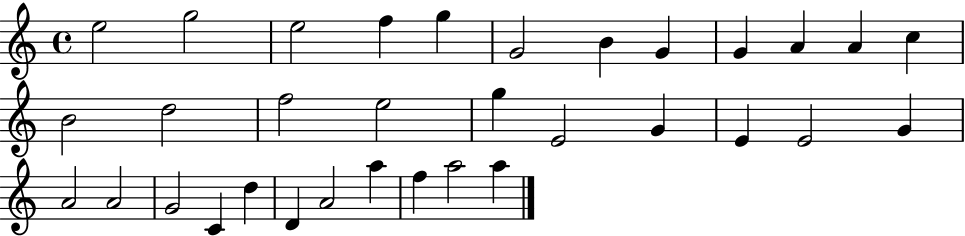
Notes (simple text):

E5/h G5/h E5/h F5/q G5/q G4/h B4/q G4/q G4/q A4/q A4/q C5/q B4/h D5/h F5/h E5/h G5/q E4/h G4/q E4/q E4/h G4/q A4/h A4/h G4/h C4/q D5/q D4/q A4/h A5/q F5/q A5/h A5/q